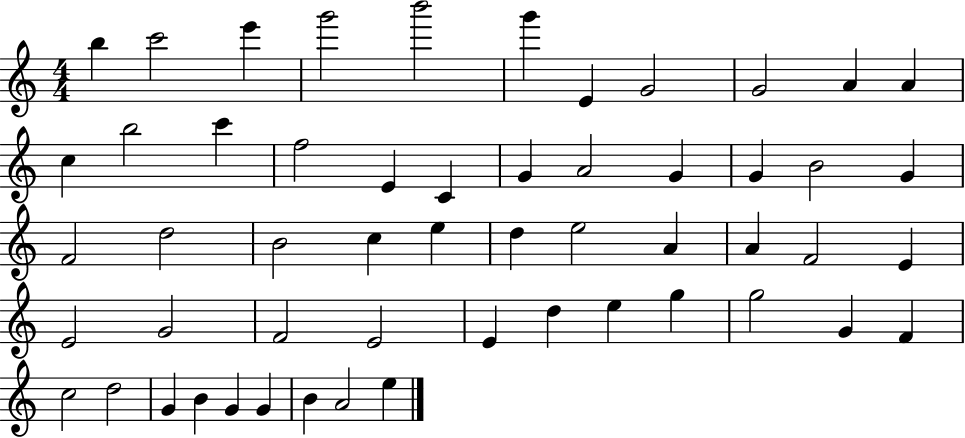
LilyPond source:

{
  \clef treble
  \numericTimeSignature
  \time 4/4
  \key c \major
  b''4 c'''2 e'''4 | g'''2 b'''2 | g'''4 e'4 g'2 | g'2 a'4 a'4 | \break c''4 b''2 c'''4 | f''2 e'4 c'4 | g'4 a'2 g'4 | g'4 b'2 g'4 | \break f'2 d''2 | b'2 c''4 e''4 | d''4 e''2 a'4 | a'4 f'2 e'4 | \break e'2 g'2 | f'2 e'2 | e'4 d''4 e''4 g''4 | g''2 g'4 f'4 | \break c''2 d''2 | g'4 b'4 g'4 g'4 | b'4 a'2 e''4 | \bar "|."
}